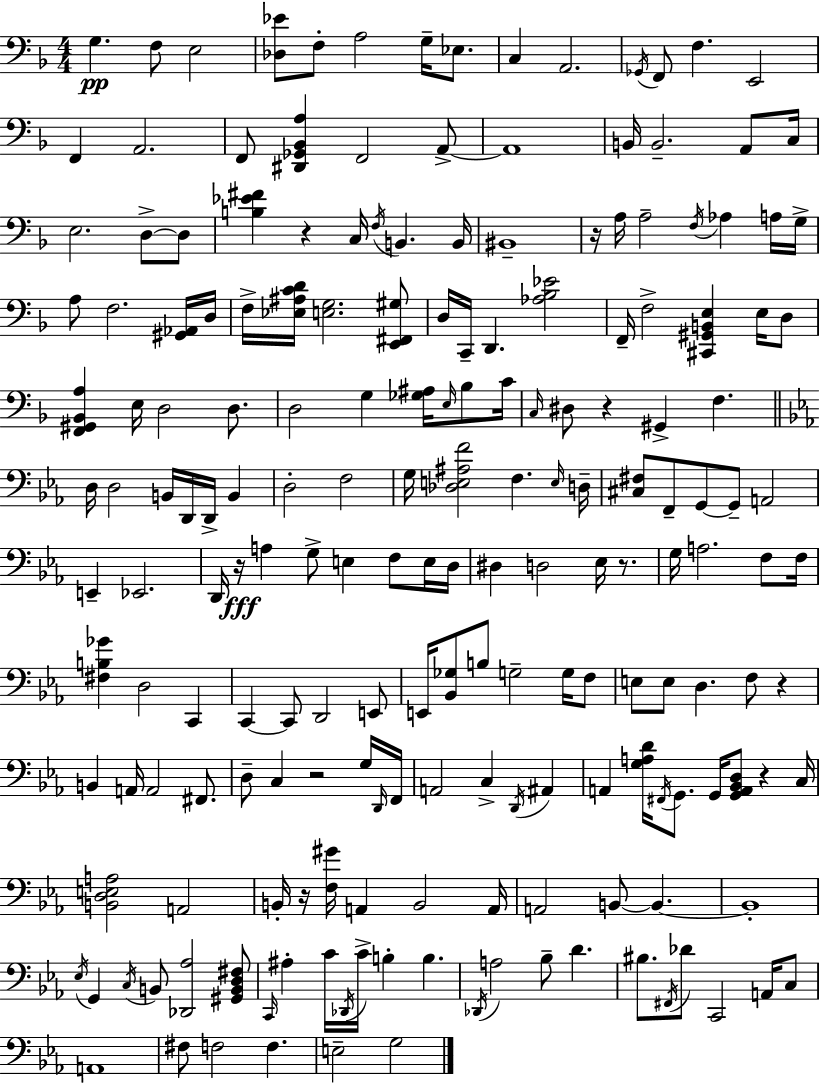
G3/q. F3/e E3/h [Db3,Eb4]/e F3/e A3/h G3/s Eb3/e. C3/q A2/h. {Gb2/s} F2/e F3/q. E2/h F2/q A2/h. F2/e [D#2,Gb2,Bb2,A3]/q F2/h A2/e A2/w B2/s B2/h. A2/e C3/s E3/h. D3/e D3/e [B3,Eb4,F#4]/q R/q C3/s {F3/s} B2/q. B2/s B#2/w R/s A3/s A3/h {F3/s} Ab3/q A3/s G3/s A3/e F3/h. [G#2,Ab2]/s D3/s F3/s [Eb3,A#3,C4,D4]/s [E3,G3]/h. [E2,F#2,G#3]/e D3/s C2/s D2/q. [Ab3,Bb3,Eb4]/h F2/s F3/h [C#2,G#2,B2,E3]/q E3/s D3/e [F2,G#2,Bb2,A3]/q E3/s D3/h D3/e. D3/h G3/q [Gb3,A#3]/s {E3/s} Bb3/e C4/s {C3/s} D#3/e R/q G#2/q F3/q. D3/s D3/h B2/s D2/s D2/s B2/q D3/h F3/h G3/s [Db3,E3,A#3,F4]/h F3/q. {E3/s} D3/s [C#3,F#3]/e F2/e G2/e G2/e A2/h E2/q Eb2/h. D2/s R/s A3/q G3/e E3/q F3/e E3/s D3/s D#3/q D3/h Eb3/s R/e. G3/s A3/h. F3/e F3/s [F#3,B3,Gb4]/q D3/h C2/q C2/q C2/e D2/h E2/e E2/s [Bb2,Gb3]/e B3/e G3/h G3/s F3/e E3/e E3/e D3/q. F3/e R/q B2/q A2/s A2/h F#2/e. D3/e C3/q R/h G3/s {D2/s} F2/s A2/h C3/q {D2/s} A#2/q A2/q [G3,A3,D4]/s {F#2/s} G2/e. G2/s [G2,A2,Bb2,D3]/e R/q C3/s [B2,D3,E3,A3]/h A2/h B2/s R/s [F3,G#4]/s A2/q B2/h A2/s A2/h B2/e B2/q. B2/w {Eb3/s} G2/q {C3/s} B2/e [Db2,Ab3]/h [G#2,B2,D3,F#3]/e {C2/s} A#3/q C4/s {Db2/s} C4/s B3/q B3/q. {Db2/s} A3/h Bb3/e D4/q. B#3/e. {F#2/s} Db4/e C2/h A2/s C3/e A2/w F#3/e F3/h F3/q. E3/h G3/h